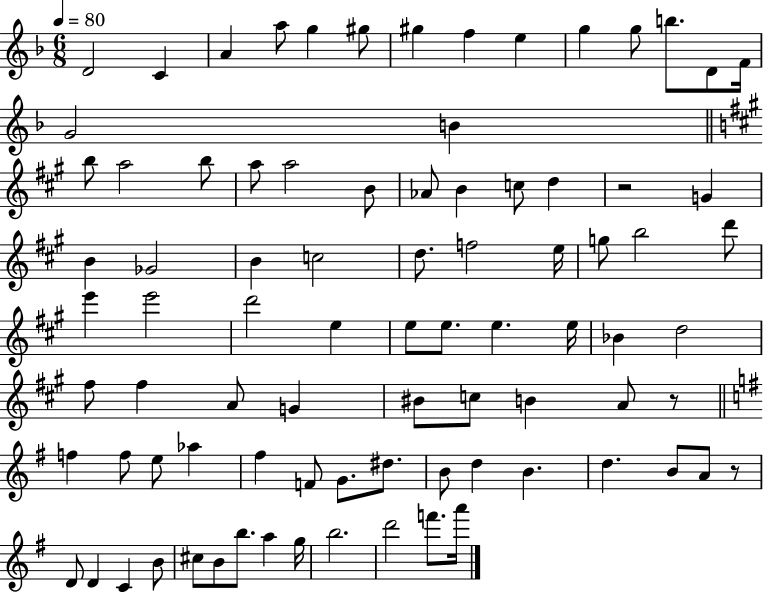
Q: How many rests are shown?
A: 3